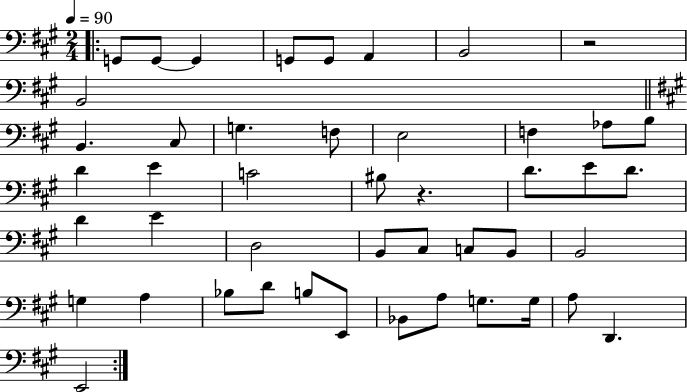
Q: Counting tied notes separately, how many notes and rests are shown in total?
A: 46